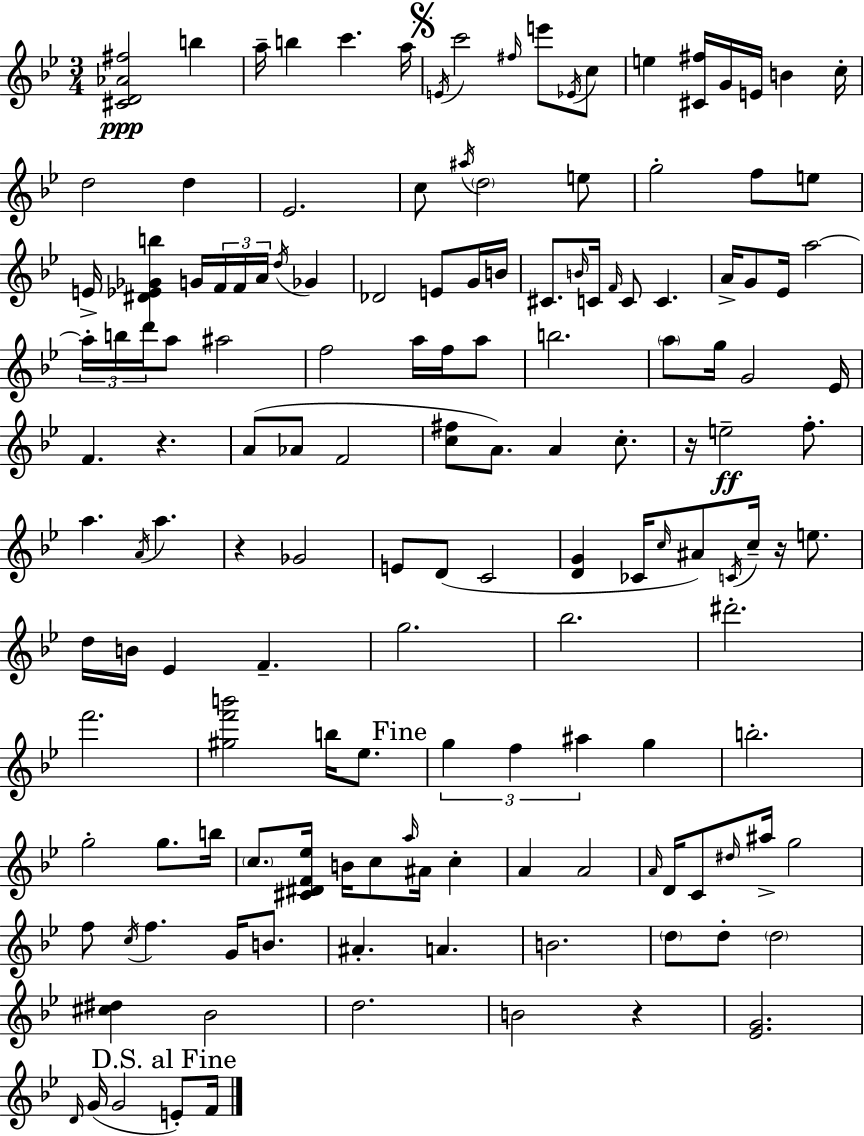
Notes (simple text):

[C#4,D4,Ab4,F#5]/h B5/q A5/s B5/q C6/q. A5/s {E4/s} C6/h {F#5/s} E6/e {Eb4/s} C5/e E5/q [C#4,F#5]/s G4/s E4/s B4/q C5/s D5/h D5/q Eb4/h. C5/e {A#5/s} D5/h E5/e G5/h F5/e E5/e E4/s [D#4,Eb4,Gb4,B5]/q G4/s 3(F4/s F4/s A4/s) {D5/s} Gb4/q Db4/h E4/e G4/s B4/s C#4/e. {B4/s} C4/s {F4/s} C4/e C4/q. A4/s G4/e Eb4/s A5/h 3(A5/s B5/s D6/s) A5/e A#5/h F5/h A5/s F5/s A5/e B5/h. A5/e G5/s G4/h Eb4/s F4/q. R/q. A4/e Ab4/e F4/h [C5,F#5]/e A4/e. A4/q C5/e. R/s E5/h F5/e. A5/q. {A4/s} A5/q. R/q Gb4/h E4/e D4/e C4/h [D4,G4]/q Cb4/s {C5/s} A#4/e {C4/s} C5/s R/s E5/e. D5/s B4/s Eb4/q F4/q. G5/h. Bb5/h. D#6/h. F6/h. [G#5,F6,B6]/h B5/s Eb5/e. 3(G5/q F5/q A#5/q) G5/q B5/h. G5/h G5/e. B5/s C5/e. [C#4,D#4,F4,Eb5]/s B4/s C5/e {A5/s} A#4/s C5/q A4/q A4/h {A4/s} D4/s C4/e {D#5/s} A#5/s G5/h F5/e {C5/s} F5/q. G4/s B4/e. A#4/q. A4/q. B4/h. D5/e D5/e D5/h [C#5,D#5]/q Bb4/h D5/h. B4/h R/q [Eb4,G4]/h. {D4/s} G4/s G4/h E4/e F4/s